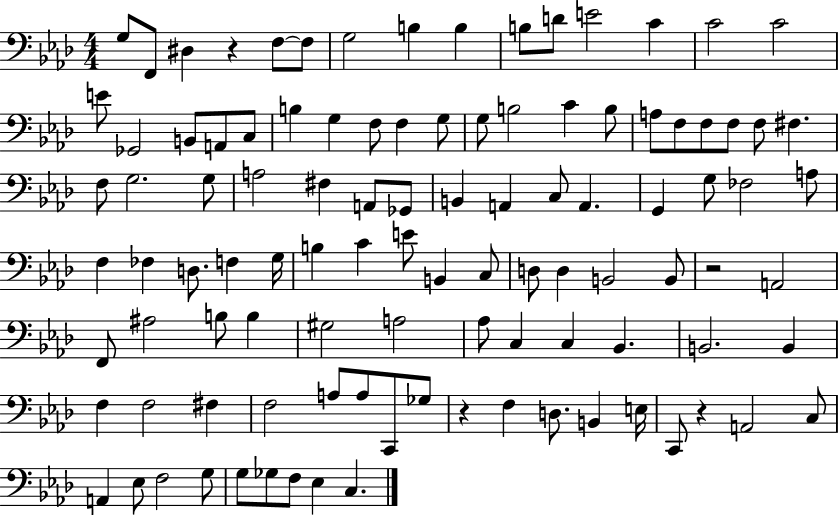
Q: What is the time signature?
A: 4/4